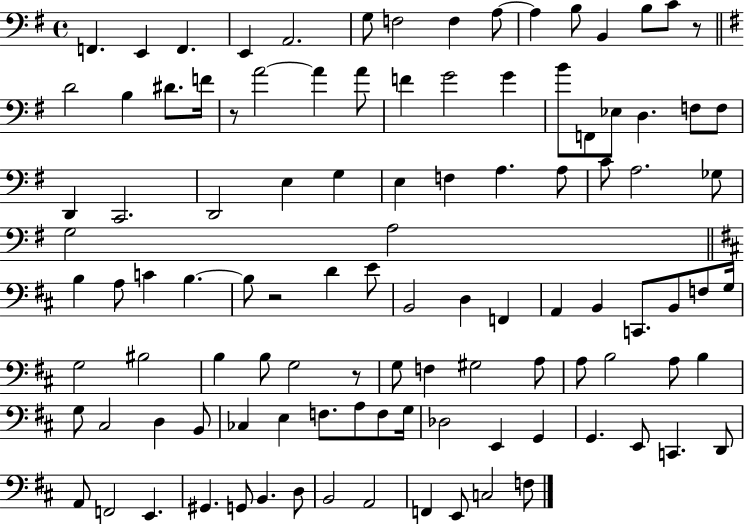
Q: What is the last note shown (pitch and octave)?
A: F3